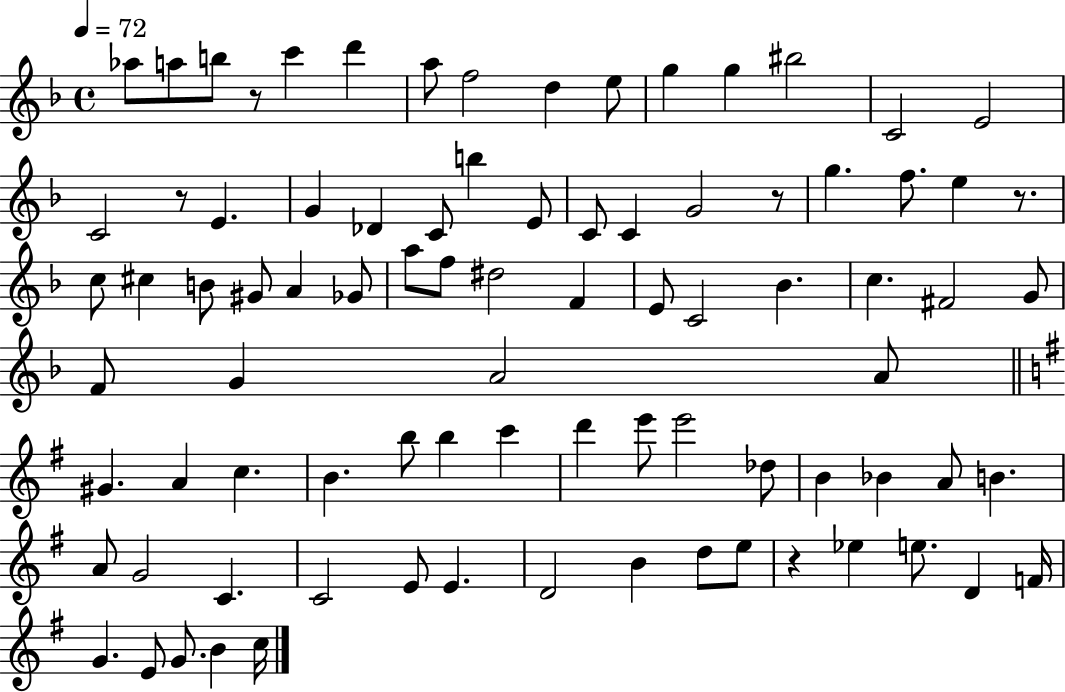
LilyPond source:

{
  \clef treble
  \time 4/4
  \defaultTimeSignature
  \key f \major
  \tempo 4 = 72
  aes''8 a''8 b''8 r8 c'''4 d'''4 | a''8 f''2 d''4 e''8 | g''4 g''4 bis''2 | c'2 e'2 | \break c'2 r8 e'4. | g'4 des'4 c'8 b''4 e'8 | c'8 c'4 g'2 r8 | g''4. f''8. e''4 r8. | \break c''8 cis''4 b'8 gis'8 a'4 ges'8 | a''8 f''8 dis''2 f'4 | e'8 c'2 bes'4. | c''4. fis'2 g'8 | \break f'8 g'4 a'2 a'8 | \bar "||" \break \key g \major gis'4. a'4 c''4. | b'4. b''8 b''4 c'''4 | d'''4 e'''8 e'''2 des''8 | b'4 bes'4 a'8 b'4. | \break a'8 g'2 c'4. | c'2 e'8 e'4. | d'2 b'4 d''8 e''8 | r4 ees''4 e''8. d'4 f'16 | \break g'4. e'8 g'8. b'4 c''16 | \bar "|."
}